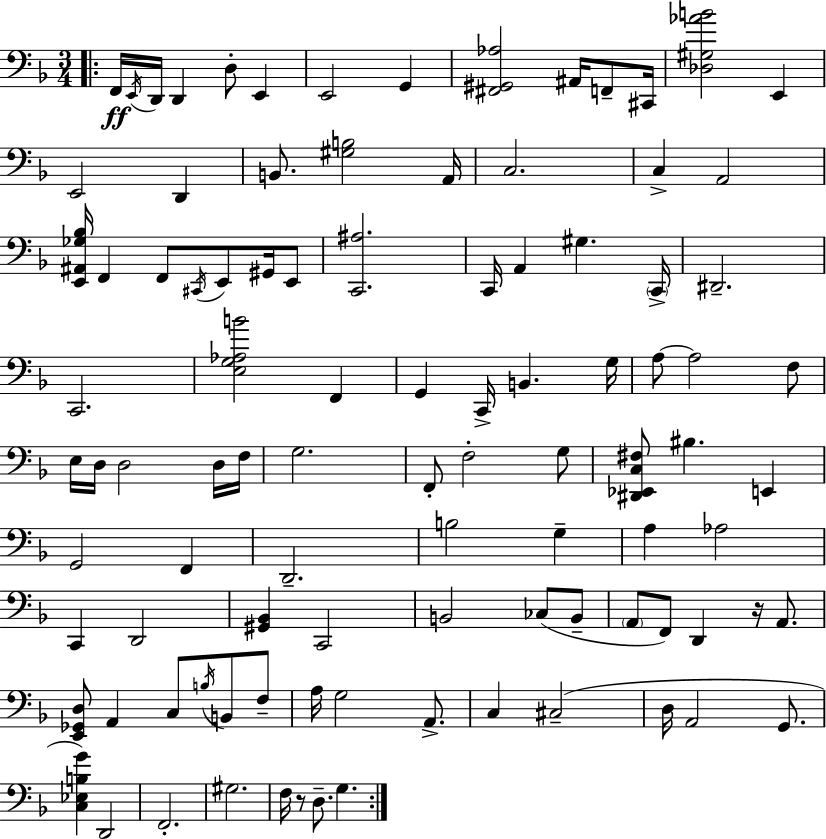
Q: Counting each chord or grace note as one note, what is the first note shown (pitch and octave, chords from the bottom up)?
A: F2